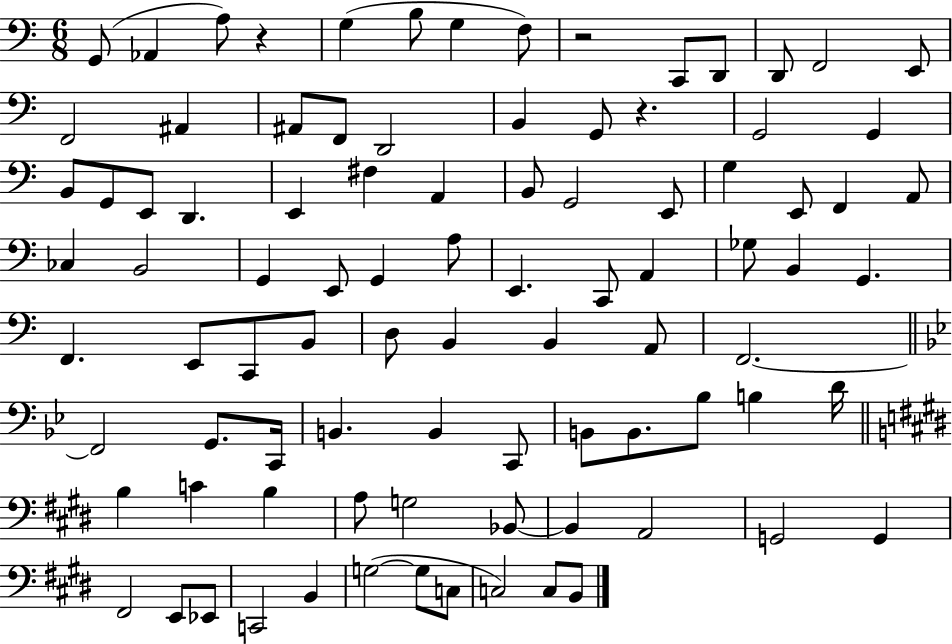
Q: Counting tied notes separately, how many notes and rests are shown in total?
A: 91